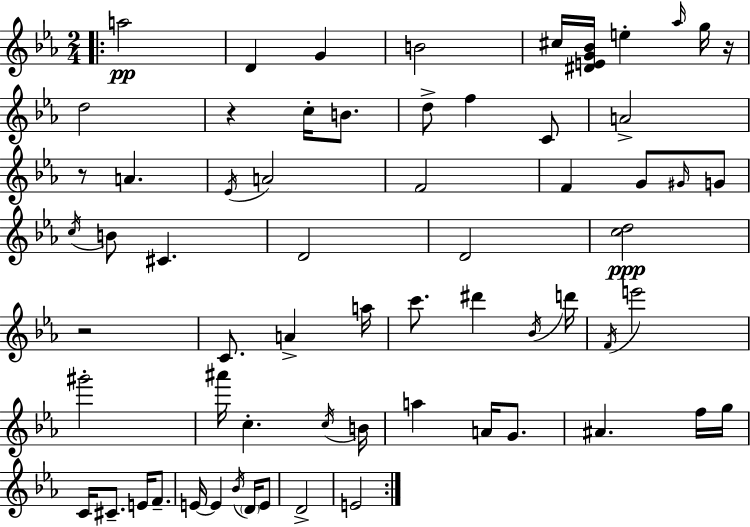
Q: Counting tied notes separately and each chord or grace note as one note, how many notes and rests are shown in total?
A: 65